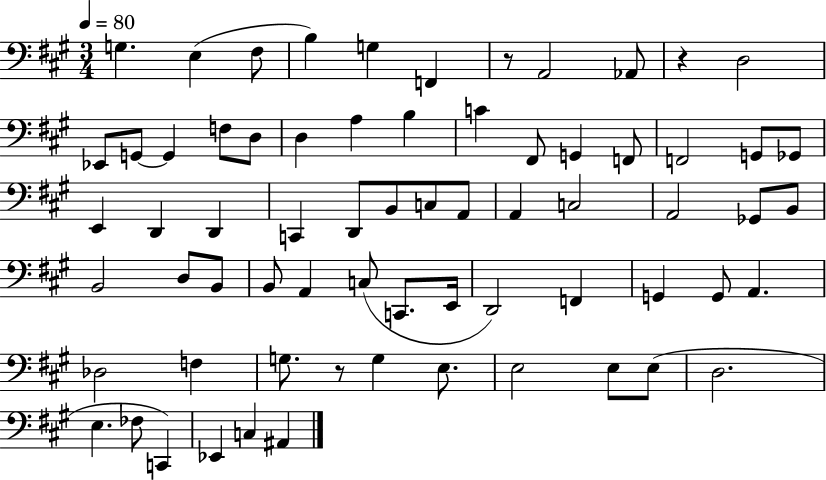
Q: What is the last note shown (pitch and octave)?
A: A#2